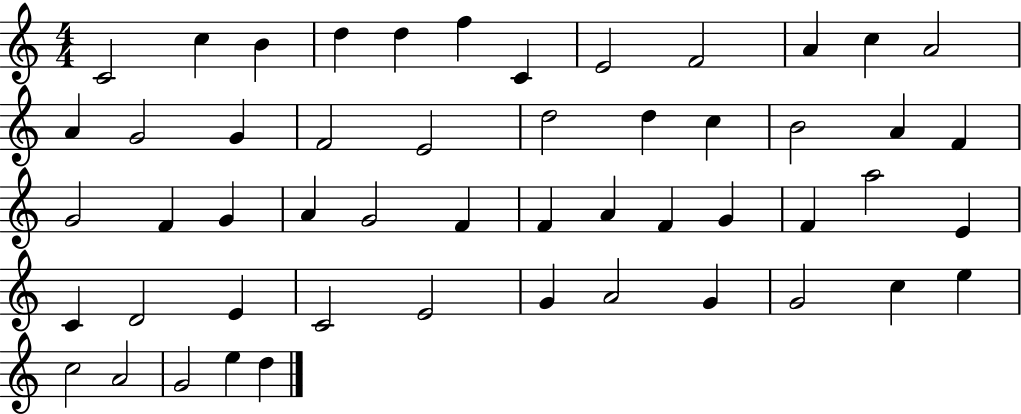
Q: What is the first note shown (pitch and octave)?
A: C4